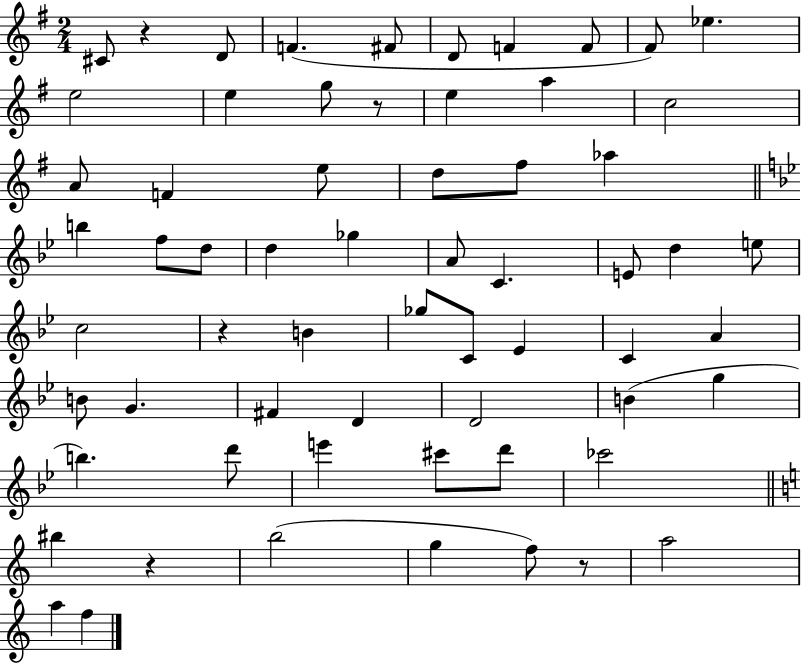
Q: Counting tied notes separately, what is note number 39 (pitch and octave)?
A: B4